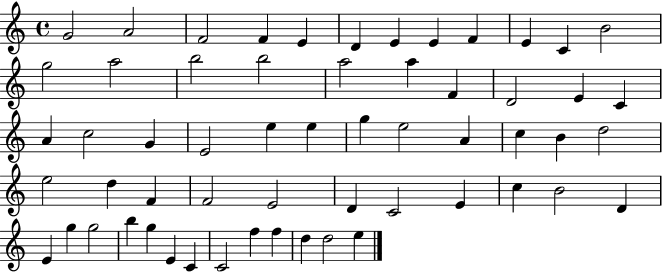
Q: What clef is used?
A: treble